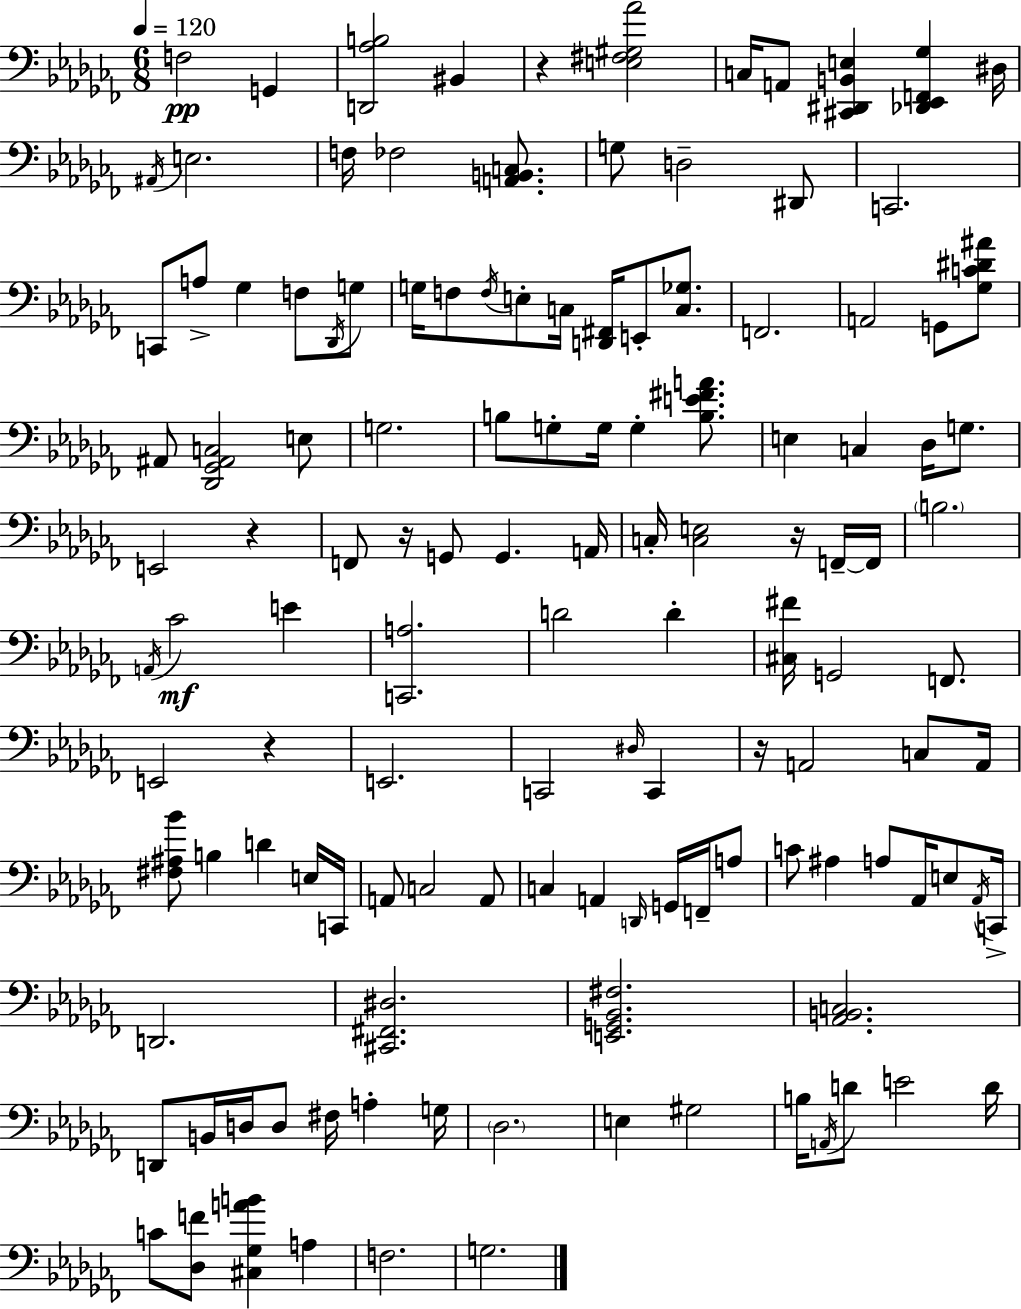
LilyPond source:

{
  \clef bass
  \numericTimeSignature
  \time 6/8
  \key aes \minor
  \tempo 4 = 120
  f2\pp g,4 | <d, aes b>2 bis,4 | r4 <e fis gis aes'>2 | c16 a,8 <cis, dis, b, e>4 <des, ees, f, ges>4 dis16 | \break \acciaccatura { ais,16 } e2. | f16 fes2 <a, b, c>8. | g8 d2-- dis,8 | c,2. | \break c,8 a8-> ges4 f8 \acciaccatura { des,16 } g8 | g16 f8 \acciaccatura { f16 } e8-. c16 <d, fis,>16 e,8-. <c ges>8. | f,2. | a,2 g,8 <ges c' dis' ais'>8 | \break ais,8 <des, ges, ais, c>2 e8 | g2. | b8 g8-. g16 g4-. <b e' fis' a'>8. | e4 c4 des16 g8. | \break e,2 r4 | f,8 r16 g,8 g,4. a,16 | c16-. <c e>2 r16 f,16--~ f,16 | \parenthesize b2. | \break \acciaccatura { a,16 }\mf ces'2 e'4 | <c, a>2. | d'2 d'4-. | <cis fis'>16 g,2 f,8. | \break e,2 r4 | e,2. | c,2 \grace { dis16 } c,4 | r16 a,2 c8 a,16 | \break <fis ais bes'>8 b4 d'4 e16 c,16 | a,8 c2 a,8 | c4 a,4 \grace { d,16 } g,16 f,16-- a8 | c'8 ais4 a8 aes,16 e8 \acciaccatura { aes,16 } c,16-> | \break d,2. | <cis, fis, dis>2. | <e, g, bes, fis>2. | <aes, b, c>2. | \break d,8 b,16 d16 d8 fis16 a4-. g16 | \parenthesize des2. | e4 gis2 | b16 \acciaccatura { a,16 } d'8 e'2 d'16 | \break c'8 <des f'>8 <cis ges a' b'>4 a4 | f2. | g2. | \bar "|."
}